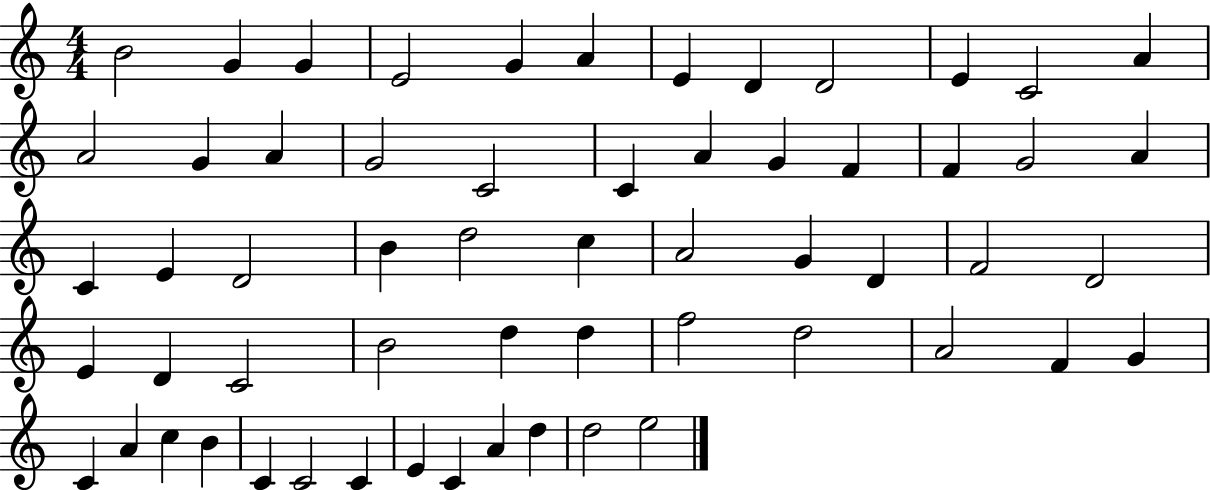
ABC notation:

X:1
T:
M:4/4
L:1/8
K:C
B4 G2 G2 | E4 G2 A2 | E2 D2 D4 | E2 C4 A2 |
A4 G2 A2 | G4 C4 | C2 A2 G2 F2 | F2 G4 A2 |
C2 E2 D4 | B2 d4 c2 | A4 G2 D2 | F4 D4 |
E2 D2 C4 | B4 d2 d2 | f4 d4 | A4 F2 G2 |
C2 A2 c2 B2 | C2 C4 C2 | E2 C2 A2 d2 | d4 e4 |]